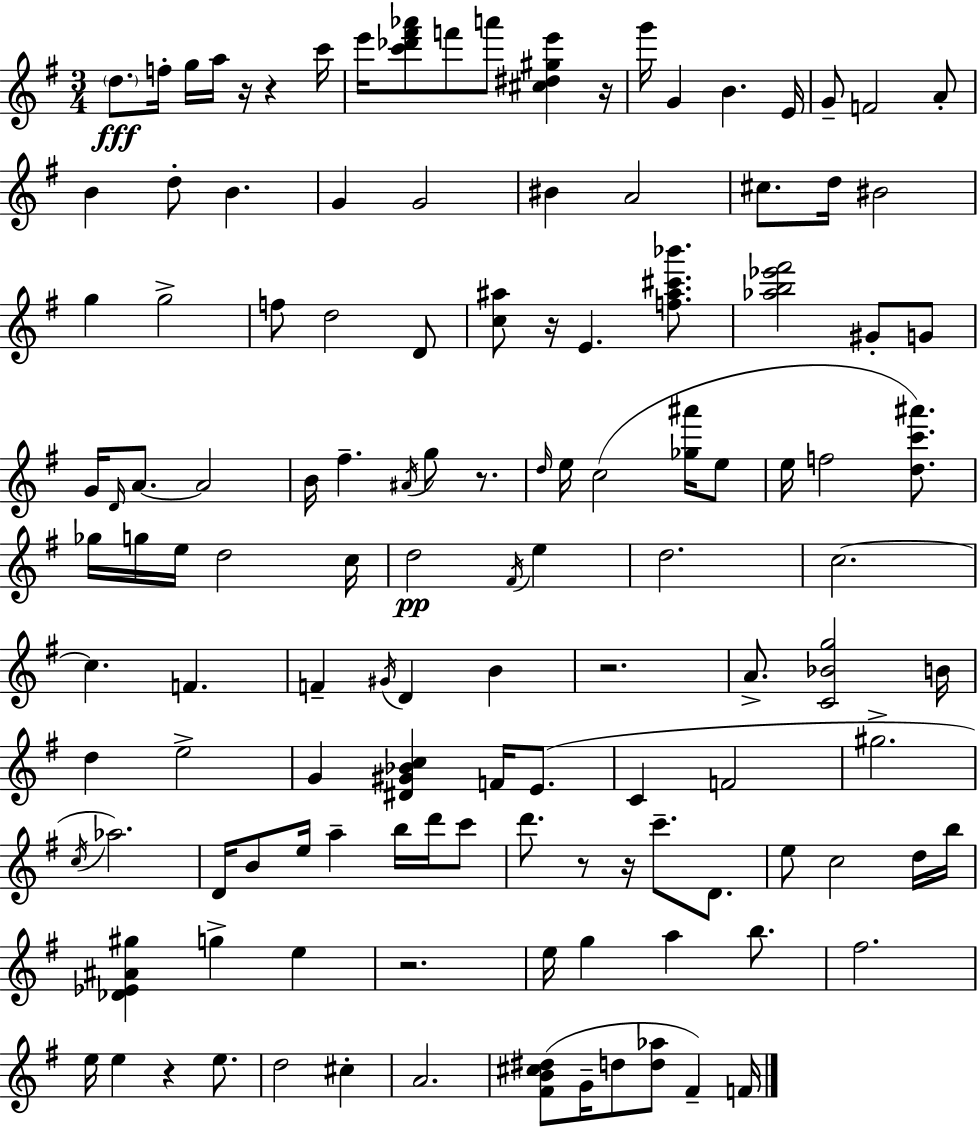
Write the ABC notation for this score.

X:1
T:
M:3/4
L:1/8
K:Em
!fff!d3/2 .=f/2 g/2 a/2 z/2 z2 c'/2 | e'/2 [c'_d'f'_a'] =f' =a' [^c^d^ge']2 z/2 | g'/2 G2 B3 E/2 | !tenuto!G =F4 .A |
B2 .d B3 | G2 G4 | ^B2 A4 | ^c3/2 d/2 ^B4 |
g2 !accent!g4 | =f d4 D | [c^a] z/2 E3 [=f^a^c'_b']3/2 | [_ab_e'f']4 .^G =G |
G/2 {D/2} A3/2- A4 | B/2 !tenuto!f3 {/^A/2} g z3/2 | {d/2} e/2 (c4 [_g^a']/2 e | e/2 =f4 [dc'^a']3/2) |
_g/2 =g/2 e/2 d4 c/2 | !pp!d4 {/F/2} e2 | d6 | c6- |
c3 =F3 | !tenuto!=F2 {/^G/2} D2 B2 | z6 | !accent!A3/2 [C_Bg]4 =B/2 |
d2 !accent!e4 | G2 [^D^G_Bc]2 =F/2 (E3/2 | C2 =F4 | !accent!^g6 |
{/c/2} _a6) | D/2 B e/2 !tenuto!a2 b/2 d'/2 c' | d'3/2 z z/2 !tenuto!c'3/2 D3/2 | e c4 d/2 b/2 |
[_D_E^A^g]2 !accent!=g2 =e2 | z6 | e/2 g2 a2 b3/2 | f6 |
e/2 e2 z2 e3/2 | d4 .^c2 | A6 | ([FB^c^d] !tenuto!G/2 =d [=d_a] !tenuto!F2) =F/2 |]